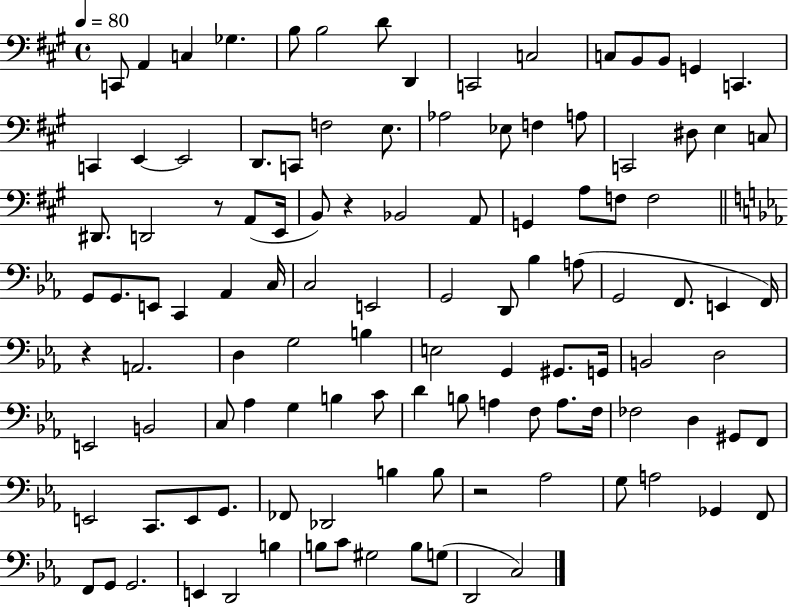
X:1
T:
M:C
L:1/8
Q:1/4=80
K:A clef=bass
=C,, A,,2 =C,2 _G,3 | B, B,4 D D,,2 | =C,,4 =C,4 | =C, B,, B,, =G,,2 =C,,3 |
=C,,2 E,,2- E,,4 | D,,3/2 =C,, =F,4 E,3/2 | _A,4 _E, =F,2 =A, | =C,,4 ^D, E,2 =C, |
^D,,3/2 =D,,4 z (A,, E,,/2 | B,,) z2 _B,,4 A,, | =G,,2 A, =F, =F,4 ||
K:Eb clef=bass
G,, G,,3/2 =E,, C,,2 A,,2 C,/2 | C,4 =E,,4 | G,,4 D,, B,2 (=A, | G,,4 F,,3/2 =E,,2 F,,/2) |
z2 =A,,6 | D,2 G,4 =B,2 | =E,4 G,,2 ^G,,3/2 =G,,/2 | =B,,4 D,4 |
=E,,4 =B,,4 | C, A,2 G,2 =B,2 C | D2 =B, =A,2 F, =A,3/2 F,/2 | _F,4 D,2 ^G,, =F,, |
=E,,4 C,,3/2 =E,, G,,3/2 | _F,, _D,,4 =B,2 =B, | z4 A,4 | G, =A,4 _G,,2 F,, |
F,, G,, G,,6 | =E,,2 D,,4 =B,2 | =B, C ^G,4 =B, (=G, | D,,4 C,4) |]